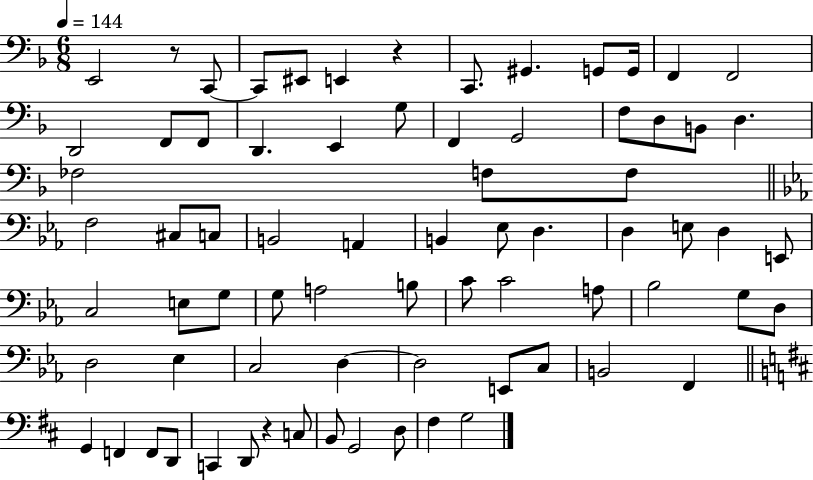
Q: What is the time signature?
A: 6/8